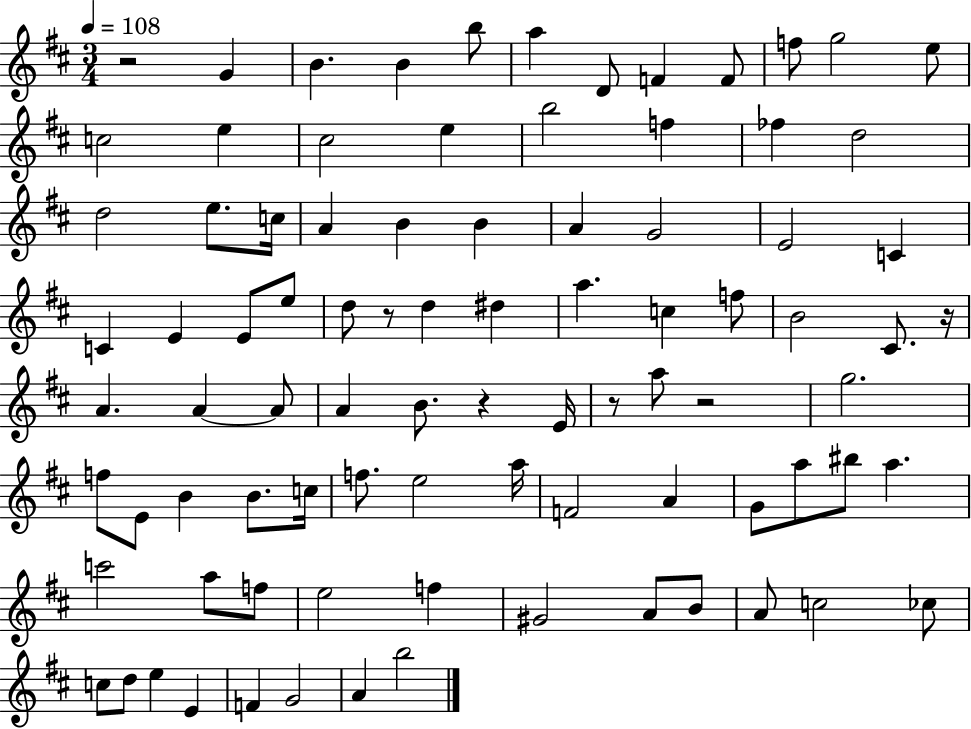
{
  \clef treble
  \numericTimeSignature
  \time 3/4
  \key d \major
  \tempo 4 = 108
  r2 g'4 | b'4. b'4 b''8 | a''4 d'8 f'4 f'8 | f''8 g''2 e''8 | \break c''2 e''4 | cis''2 e''4 | b''2 f''4 | fes''4 d''2 | \break d''2 e''8. c''16 | a'4 b'4 b'4 | a'4 g'2 | e'2 c'4 | \break c'4 e'4 e'8 e''8 | d''8 r8 d''4 dis''4 | a''4. c''4 f''8 | b'2 cis'8. r16 | \break a'4. a'4~ a'8 | a'4 b'8. r4 e'16 | r8 a''8 r2 | g''2. | \break f''8 e'8 b'4 b'8. c''16 | f''8. e''2 a''16 | f'2 a'4 | g'8 a''8 bis''8 a''4. | \break c'''2 a''8 f''8 | e''2 f''4 | gis'2 a'8 b'8 | a'8 c''2 ces''8 | \break c''8 d''8 e''4 e'4 | f'4 g'2 | a'4 b''2 | \bar "|."
}